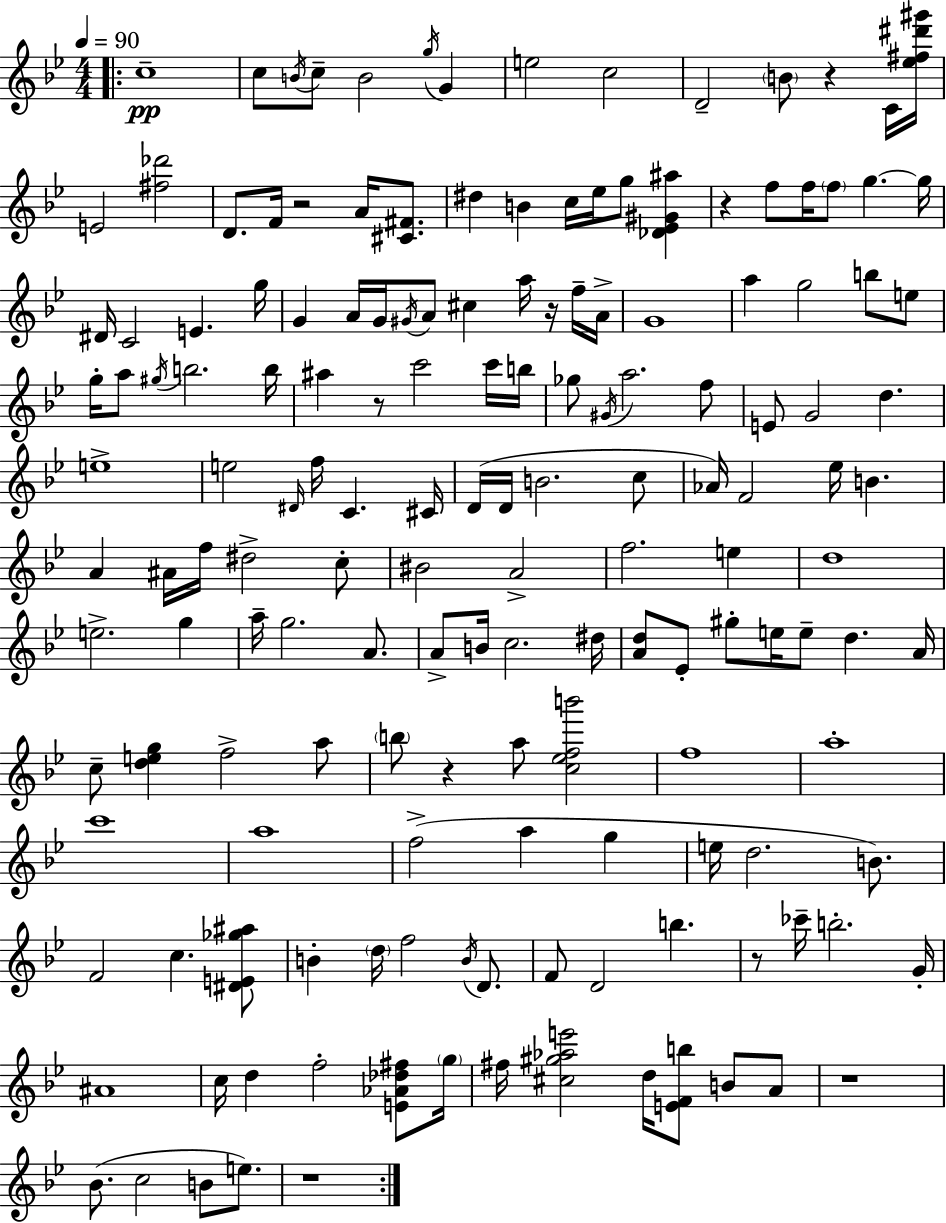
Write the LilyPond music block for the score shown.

{
  \clef treble
  \numericTimeSignature
  \time 4/4
  \key bes \major
  \tempo 4 = 90
  \repeat volta 2 { \bar ".|:" c''1--\pp | c''8 \acciaccatura { b'16 } c''8-- b'2 \acciaccatura { g''16 } g'4 | e''2 c''2 | d'2-- \parenthesize b'8 r4 c'16 <ees'' fis'' dis''' gis'''>16 | \break e'2 <fis'' des'''>2 | d'8. f'16 r2 a'16 <cis' fis'>8. | dis''4 b'4 c''16 ees''16 g''8 <des' ees' gis' ais''>4 | r4 f''8 f''16 \parenthesize f''8 g''4.~ g''16 | \break dis'16 c'2 e'4. g''16 | g'4 a'16 g'16 \acciaccatura { gis'16 } a'8 cis''4 a''16 r16 f''16-- a'16-> | g'1 | a''4 g''2 b''8 e''8 | \break g''16-. a''8 \acciaccatura { gis''16 } b''2. b''16 | ais''4 r8 c'''2 c'''16 b''16 | ges''8 \acciaccatura { gis'16 } a''2. f''8 | e'8 g'2 d''4. | \break e''1-> | e''2 \grace { dis'16 } f''16 c'4. cis'16 | d'16( d'16 b'2. c''8 | aes'16) f'2 ees''16 b'4. | \break a'4 ais'16 f''16 dis''2-> c''8-. | bis'2 a'2-> | f''2. e''4 | d''1 | \break e''2.-> g''4 | a''16-- g''2. a'8. | a'8-> b'16 c''2. dis''16 | <a' d''>8 ees'8-. gis''8-. e''16 e''8-- d''4. a'16 | \break c''8-- <d'' e'' g''>4 f''2-> a''8 | \parenthesize b''8 r4 a''8 <c'' ees'' f'' b'''>2 | f''1 | a''1-. | \break c'''1 | a''1 | f''2->( a''4 g''4 | e''16 d''2. b'8.) | \break f'2 c''4. <dis' e' ges'' ais''>8 | b'4-. \parenthesize d''16 f''2 \acciaccatura { b'16 } d'8. | f'8 d'2 b''4. | r8 ces'''16-- b''2.-. g'16-. | \break ais'1 | c''16 d''4 f''2-. <e' aes' des'' fis''>8 \parenthesize g''16 | fis''16 <cis'' gis'' aes'' e'''>2 d''16 <e' f' b''>8 b'8 a'8 | r1 | \break bes'8.( c''2 b'8 e''8.) | r1 | }
}